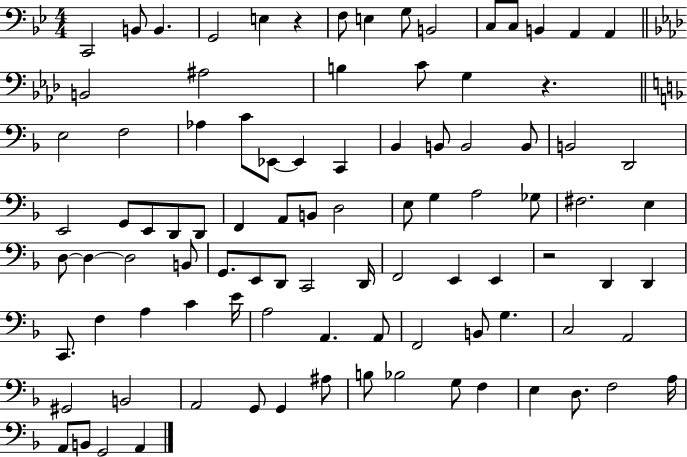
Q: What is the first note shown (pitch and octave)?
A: C2